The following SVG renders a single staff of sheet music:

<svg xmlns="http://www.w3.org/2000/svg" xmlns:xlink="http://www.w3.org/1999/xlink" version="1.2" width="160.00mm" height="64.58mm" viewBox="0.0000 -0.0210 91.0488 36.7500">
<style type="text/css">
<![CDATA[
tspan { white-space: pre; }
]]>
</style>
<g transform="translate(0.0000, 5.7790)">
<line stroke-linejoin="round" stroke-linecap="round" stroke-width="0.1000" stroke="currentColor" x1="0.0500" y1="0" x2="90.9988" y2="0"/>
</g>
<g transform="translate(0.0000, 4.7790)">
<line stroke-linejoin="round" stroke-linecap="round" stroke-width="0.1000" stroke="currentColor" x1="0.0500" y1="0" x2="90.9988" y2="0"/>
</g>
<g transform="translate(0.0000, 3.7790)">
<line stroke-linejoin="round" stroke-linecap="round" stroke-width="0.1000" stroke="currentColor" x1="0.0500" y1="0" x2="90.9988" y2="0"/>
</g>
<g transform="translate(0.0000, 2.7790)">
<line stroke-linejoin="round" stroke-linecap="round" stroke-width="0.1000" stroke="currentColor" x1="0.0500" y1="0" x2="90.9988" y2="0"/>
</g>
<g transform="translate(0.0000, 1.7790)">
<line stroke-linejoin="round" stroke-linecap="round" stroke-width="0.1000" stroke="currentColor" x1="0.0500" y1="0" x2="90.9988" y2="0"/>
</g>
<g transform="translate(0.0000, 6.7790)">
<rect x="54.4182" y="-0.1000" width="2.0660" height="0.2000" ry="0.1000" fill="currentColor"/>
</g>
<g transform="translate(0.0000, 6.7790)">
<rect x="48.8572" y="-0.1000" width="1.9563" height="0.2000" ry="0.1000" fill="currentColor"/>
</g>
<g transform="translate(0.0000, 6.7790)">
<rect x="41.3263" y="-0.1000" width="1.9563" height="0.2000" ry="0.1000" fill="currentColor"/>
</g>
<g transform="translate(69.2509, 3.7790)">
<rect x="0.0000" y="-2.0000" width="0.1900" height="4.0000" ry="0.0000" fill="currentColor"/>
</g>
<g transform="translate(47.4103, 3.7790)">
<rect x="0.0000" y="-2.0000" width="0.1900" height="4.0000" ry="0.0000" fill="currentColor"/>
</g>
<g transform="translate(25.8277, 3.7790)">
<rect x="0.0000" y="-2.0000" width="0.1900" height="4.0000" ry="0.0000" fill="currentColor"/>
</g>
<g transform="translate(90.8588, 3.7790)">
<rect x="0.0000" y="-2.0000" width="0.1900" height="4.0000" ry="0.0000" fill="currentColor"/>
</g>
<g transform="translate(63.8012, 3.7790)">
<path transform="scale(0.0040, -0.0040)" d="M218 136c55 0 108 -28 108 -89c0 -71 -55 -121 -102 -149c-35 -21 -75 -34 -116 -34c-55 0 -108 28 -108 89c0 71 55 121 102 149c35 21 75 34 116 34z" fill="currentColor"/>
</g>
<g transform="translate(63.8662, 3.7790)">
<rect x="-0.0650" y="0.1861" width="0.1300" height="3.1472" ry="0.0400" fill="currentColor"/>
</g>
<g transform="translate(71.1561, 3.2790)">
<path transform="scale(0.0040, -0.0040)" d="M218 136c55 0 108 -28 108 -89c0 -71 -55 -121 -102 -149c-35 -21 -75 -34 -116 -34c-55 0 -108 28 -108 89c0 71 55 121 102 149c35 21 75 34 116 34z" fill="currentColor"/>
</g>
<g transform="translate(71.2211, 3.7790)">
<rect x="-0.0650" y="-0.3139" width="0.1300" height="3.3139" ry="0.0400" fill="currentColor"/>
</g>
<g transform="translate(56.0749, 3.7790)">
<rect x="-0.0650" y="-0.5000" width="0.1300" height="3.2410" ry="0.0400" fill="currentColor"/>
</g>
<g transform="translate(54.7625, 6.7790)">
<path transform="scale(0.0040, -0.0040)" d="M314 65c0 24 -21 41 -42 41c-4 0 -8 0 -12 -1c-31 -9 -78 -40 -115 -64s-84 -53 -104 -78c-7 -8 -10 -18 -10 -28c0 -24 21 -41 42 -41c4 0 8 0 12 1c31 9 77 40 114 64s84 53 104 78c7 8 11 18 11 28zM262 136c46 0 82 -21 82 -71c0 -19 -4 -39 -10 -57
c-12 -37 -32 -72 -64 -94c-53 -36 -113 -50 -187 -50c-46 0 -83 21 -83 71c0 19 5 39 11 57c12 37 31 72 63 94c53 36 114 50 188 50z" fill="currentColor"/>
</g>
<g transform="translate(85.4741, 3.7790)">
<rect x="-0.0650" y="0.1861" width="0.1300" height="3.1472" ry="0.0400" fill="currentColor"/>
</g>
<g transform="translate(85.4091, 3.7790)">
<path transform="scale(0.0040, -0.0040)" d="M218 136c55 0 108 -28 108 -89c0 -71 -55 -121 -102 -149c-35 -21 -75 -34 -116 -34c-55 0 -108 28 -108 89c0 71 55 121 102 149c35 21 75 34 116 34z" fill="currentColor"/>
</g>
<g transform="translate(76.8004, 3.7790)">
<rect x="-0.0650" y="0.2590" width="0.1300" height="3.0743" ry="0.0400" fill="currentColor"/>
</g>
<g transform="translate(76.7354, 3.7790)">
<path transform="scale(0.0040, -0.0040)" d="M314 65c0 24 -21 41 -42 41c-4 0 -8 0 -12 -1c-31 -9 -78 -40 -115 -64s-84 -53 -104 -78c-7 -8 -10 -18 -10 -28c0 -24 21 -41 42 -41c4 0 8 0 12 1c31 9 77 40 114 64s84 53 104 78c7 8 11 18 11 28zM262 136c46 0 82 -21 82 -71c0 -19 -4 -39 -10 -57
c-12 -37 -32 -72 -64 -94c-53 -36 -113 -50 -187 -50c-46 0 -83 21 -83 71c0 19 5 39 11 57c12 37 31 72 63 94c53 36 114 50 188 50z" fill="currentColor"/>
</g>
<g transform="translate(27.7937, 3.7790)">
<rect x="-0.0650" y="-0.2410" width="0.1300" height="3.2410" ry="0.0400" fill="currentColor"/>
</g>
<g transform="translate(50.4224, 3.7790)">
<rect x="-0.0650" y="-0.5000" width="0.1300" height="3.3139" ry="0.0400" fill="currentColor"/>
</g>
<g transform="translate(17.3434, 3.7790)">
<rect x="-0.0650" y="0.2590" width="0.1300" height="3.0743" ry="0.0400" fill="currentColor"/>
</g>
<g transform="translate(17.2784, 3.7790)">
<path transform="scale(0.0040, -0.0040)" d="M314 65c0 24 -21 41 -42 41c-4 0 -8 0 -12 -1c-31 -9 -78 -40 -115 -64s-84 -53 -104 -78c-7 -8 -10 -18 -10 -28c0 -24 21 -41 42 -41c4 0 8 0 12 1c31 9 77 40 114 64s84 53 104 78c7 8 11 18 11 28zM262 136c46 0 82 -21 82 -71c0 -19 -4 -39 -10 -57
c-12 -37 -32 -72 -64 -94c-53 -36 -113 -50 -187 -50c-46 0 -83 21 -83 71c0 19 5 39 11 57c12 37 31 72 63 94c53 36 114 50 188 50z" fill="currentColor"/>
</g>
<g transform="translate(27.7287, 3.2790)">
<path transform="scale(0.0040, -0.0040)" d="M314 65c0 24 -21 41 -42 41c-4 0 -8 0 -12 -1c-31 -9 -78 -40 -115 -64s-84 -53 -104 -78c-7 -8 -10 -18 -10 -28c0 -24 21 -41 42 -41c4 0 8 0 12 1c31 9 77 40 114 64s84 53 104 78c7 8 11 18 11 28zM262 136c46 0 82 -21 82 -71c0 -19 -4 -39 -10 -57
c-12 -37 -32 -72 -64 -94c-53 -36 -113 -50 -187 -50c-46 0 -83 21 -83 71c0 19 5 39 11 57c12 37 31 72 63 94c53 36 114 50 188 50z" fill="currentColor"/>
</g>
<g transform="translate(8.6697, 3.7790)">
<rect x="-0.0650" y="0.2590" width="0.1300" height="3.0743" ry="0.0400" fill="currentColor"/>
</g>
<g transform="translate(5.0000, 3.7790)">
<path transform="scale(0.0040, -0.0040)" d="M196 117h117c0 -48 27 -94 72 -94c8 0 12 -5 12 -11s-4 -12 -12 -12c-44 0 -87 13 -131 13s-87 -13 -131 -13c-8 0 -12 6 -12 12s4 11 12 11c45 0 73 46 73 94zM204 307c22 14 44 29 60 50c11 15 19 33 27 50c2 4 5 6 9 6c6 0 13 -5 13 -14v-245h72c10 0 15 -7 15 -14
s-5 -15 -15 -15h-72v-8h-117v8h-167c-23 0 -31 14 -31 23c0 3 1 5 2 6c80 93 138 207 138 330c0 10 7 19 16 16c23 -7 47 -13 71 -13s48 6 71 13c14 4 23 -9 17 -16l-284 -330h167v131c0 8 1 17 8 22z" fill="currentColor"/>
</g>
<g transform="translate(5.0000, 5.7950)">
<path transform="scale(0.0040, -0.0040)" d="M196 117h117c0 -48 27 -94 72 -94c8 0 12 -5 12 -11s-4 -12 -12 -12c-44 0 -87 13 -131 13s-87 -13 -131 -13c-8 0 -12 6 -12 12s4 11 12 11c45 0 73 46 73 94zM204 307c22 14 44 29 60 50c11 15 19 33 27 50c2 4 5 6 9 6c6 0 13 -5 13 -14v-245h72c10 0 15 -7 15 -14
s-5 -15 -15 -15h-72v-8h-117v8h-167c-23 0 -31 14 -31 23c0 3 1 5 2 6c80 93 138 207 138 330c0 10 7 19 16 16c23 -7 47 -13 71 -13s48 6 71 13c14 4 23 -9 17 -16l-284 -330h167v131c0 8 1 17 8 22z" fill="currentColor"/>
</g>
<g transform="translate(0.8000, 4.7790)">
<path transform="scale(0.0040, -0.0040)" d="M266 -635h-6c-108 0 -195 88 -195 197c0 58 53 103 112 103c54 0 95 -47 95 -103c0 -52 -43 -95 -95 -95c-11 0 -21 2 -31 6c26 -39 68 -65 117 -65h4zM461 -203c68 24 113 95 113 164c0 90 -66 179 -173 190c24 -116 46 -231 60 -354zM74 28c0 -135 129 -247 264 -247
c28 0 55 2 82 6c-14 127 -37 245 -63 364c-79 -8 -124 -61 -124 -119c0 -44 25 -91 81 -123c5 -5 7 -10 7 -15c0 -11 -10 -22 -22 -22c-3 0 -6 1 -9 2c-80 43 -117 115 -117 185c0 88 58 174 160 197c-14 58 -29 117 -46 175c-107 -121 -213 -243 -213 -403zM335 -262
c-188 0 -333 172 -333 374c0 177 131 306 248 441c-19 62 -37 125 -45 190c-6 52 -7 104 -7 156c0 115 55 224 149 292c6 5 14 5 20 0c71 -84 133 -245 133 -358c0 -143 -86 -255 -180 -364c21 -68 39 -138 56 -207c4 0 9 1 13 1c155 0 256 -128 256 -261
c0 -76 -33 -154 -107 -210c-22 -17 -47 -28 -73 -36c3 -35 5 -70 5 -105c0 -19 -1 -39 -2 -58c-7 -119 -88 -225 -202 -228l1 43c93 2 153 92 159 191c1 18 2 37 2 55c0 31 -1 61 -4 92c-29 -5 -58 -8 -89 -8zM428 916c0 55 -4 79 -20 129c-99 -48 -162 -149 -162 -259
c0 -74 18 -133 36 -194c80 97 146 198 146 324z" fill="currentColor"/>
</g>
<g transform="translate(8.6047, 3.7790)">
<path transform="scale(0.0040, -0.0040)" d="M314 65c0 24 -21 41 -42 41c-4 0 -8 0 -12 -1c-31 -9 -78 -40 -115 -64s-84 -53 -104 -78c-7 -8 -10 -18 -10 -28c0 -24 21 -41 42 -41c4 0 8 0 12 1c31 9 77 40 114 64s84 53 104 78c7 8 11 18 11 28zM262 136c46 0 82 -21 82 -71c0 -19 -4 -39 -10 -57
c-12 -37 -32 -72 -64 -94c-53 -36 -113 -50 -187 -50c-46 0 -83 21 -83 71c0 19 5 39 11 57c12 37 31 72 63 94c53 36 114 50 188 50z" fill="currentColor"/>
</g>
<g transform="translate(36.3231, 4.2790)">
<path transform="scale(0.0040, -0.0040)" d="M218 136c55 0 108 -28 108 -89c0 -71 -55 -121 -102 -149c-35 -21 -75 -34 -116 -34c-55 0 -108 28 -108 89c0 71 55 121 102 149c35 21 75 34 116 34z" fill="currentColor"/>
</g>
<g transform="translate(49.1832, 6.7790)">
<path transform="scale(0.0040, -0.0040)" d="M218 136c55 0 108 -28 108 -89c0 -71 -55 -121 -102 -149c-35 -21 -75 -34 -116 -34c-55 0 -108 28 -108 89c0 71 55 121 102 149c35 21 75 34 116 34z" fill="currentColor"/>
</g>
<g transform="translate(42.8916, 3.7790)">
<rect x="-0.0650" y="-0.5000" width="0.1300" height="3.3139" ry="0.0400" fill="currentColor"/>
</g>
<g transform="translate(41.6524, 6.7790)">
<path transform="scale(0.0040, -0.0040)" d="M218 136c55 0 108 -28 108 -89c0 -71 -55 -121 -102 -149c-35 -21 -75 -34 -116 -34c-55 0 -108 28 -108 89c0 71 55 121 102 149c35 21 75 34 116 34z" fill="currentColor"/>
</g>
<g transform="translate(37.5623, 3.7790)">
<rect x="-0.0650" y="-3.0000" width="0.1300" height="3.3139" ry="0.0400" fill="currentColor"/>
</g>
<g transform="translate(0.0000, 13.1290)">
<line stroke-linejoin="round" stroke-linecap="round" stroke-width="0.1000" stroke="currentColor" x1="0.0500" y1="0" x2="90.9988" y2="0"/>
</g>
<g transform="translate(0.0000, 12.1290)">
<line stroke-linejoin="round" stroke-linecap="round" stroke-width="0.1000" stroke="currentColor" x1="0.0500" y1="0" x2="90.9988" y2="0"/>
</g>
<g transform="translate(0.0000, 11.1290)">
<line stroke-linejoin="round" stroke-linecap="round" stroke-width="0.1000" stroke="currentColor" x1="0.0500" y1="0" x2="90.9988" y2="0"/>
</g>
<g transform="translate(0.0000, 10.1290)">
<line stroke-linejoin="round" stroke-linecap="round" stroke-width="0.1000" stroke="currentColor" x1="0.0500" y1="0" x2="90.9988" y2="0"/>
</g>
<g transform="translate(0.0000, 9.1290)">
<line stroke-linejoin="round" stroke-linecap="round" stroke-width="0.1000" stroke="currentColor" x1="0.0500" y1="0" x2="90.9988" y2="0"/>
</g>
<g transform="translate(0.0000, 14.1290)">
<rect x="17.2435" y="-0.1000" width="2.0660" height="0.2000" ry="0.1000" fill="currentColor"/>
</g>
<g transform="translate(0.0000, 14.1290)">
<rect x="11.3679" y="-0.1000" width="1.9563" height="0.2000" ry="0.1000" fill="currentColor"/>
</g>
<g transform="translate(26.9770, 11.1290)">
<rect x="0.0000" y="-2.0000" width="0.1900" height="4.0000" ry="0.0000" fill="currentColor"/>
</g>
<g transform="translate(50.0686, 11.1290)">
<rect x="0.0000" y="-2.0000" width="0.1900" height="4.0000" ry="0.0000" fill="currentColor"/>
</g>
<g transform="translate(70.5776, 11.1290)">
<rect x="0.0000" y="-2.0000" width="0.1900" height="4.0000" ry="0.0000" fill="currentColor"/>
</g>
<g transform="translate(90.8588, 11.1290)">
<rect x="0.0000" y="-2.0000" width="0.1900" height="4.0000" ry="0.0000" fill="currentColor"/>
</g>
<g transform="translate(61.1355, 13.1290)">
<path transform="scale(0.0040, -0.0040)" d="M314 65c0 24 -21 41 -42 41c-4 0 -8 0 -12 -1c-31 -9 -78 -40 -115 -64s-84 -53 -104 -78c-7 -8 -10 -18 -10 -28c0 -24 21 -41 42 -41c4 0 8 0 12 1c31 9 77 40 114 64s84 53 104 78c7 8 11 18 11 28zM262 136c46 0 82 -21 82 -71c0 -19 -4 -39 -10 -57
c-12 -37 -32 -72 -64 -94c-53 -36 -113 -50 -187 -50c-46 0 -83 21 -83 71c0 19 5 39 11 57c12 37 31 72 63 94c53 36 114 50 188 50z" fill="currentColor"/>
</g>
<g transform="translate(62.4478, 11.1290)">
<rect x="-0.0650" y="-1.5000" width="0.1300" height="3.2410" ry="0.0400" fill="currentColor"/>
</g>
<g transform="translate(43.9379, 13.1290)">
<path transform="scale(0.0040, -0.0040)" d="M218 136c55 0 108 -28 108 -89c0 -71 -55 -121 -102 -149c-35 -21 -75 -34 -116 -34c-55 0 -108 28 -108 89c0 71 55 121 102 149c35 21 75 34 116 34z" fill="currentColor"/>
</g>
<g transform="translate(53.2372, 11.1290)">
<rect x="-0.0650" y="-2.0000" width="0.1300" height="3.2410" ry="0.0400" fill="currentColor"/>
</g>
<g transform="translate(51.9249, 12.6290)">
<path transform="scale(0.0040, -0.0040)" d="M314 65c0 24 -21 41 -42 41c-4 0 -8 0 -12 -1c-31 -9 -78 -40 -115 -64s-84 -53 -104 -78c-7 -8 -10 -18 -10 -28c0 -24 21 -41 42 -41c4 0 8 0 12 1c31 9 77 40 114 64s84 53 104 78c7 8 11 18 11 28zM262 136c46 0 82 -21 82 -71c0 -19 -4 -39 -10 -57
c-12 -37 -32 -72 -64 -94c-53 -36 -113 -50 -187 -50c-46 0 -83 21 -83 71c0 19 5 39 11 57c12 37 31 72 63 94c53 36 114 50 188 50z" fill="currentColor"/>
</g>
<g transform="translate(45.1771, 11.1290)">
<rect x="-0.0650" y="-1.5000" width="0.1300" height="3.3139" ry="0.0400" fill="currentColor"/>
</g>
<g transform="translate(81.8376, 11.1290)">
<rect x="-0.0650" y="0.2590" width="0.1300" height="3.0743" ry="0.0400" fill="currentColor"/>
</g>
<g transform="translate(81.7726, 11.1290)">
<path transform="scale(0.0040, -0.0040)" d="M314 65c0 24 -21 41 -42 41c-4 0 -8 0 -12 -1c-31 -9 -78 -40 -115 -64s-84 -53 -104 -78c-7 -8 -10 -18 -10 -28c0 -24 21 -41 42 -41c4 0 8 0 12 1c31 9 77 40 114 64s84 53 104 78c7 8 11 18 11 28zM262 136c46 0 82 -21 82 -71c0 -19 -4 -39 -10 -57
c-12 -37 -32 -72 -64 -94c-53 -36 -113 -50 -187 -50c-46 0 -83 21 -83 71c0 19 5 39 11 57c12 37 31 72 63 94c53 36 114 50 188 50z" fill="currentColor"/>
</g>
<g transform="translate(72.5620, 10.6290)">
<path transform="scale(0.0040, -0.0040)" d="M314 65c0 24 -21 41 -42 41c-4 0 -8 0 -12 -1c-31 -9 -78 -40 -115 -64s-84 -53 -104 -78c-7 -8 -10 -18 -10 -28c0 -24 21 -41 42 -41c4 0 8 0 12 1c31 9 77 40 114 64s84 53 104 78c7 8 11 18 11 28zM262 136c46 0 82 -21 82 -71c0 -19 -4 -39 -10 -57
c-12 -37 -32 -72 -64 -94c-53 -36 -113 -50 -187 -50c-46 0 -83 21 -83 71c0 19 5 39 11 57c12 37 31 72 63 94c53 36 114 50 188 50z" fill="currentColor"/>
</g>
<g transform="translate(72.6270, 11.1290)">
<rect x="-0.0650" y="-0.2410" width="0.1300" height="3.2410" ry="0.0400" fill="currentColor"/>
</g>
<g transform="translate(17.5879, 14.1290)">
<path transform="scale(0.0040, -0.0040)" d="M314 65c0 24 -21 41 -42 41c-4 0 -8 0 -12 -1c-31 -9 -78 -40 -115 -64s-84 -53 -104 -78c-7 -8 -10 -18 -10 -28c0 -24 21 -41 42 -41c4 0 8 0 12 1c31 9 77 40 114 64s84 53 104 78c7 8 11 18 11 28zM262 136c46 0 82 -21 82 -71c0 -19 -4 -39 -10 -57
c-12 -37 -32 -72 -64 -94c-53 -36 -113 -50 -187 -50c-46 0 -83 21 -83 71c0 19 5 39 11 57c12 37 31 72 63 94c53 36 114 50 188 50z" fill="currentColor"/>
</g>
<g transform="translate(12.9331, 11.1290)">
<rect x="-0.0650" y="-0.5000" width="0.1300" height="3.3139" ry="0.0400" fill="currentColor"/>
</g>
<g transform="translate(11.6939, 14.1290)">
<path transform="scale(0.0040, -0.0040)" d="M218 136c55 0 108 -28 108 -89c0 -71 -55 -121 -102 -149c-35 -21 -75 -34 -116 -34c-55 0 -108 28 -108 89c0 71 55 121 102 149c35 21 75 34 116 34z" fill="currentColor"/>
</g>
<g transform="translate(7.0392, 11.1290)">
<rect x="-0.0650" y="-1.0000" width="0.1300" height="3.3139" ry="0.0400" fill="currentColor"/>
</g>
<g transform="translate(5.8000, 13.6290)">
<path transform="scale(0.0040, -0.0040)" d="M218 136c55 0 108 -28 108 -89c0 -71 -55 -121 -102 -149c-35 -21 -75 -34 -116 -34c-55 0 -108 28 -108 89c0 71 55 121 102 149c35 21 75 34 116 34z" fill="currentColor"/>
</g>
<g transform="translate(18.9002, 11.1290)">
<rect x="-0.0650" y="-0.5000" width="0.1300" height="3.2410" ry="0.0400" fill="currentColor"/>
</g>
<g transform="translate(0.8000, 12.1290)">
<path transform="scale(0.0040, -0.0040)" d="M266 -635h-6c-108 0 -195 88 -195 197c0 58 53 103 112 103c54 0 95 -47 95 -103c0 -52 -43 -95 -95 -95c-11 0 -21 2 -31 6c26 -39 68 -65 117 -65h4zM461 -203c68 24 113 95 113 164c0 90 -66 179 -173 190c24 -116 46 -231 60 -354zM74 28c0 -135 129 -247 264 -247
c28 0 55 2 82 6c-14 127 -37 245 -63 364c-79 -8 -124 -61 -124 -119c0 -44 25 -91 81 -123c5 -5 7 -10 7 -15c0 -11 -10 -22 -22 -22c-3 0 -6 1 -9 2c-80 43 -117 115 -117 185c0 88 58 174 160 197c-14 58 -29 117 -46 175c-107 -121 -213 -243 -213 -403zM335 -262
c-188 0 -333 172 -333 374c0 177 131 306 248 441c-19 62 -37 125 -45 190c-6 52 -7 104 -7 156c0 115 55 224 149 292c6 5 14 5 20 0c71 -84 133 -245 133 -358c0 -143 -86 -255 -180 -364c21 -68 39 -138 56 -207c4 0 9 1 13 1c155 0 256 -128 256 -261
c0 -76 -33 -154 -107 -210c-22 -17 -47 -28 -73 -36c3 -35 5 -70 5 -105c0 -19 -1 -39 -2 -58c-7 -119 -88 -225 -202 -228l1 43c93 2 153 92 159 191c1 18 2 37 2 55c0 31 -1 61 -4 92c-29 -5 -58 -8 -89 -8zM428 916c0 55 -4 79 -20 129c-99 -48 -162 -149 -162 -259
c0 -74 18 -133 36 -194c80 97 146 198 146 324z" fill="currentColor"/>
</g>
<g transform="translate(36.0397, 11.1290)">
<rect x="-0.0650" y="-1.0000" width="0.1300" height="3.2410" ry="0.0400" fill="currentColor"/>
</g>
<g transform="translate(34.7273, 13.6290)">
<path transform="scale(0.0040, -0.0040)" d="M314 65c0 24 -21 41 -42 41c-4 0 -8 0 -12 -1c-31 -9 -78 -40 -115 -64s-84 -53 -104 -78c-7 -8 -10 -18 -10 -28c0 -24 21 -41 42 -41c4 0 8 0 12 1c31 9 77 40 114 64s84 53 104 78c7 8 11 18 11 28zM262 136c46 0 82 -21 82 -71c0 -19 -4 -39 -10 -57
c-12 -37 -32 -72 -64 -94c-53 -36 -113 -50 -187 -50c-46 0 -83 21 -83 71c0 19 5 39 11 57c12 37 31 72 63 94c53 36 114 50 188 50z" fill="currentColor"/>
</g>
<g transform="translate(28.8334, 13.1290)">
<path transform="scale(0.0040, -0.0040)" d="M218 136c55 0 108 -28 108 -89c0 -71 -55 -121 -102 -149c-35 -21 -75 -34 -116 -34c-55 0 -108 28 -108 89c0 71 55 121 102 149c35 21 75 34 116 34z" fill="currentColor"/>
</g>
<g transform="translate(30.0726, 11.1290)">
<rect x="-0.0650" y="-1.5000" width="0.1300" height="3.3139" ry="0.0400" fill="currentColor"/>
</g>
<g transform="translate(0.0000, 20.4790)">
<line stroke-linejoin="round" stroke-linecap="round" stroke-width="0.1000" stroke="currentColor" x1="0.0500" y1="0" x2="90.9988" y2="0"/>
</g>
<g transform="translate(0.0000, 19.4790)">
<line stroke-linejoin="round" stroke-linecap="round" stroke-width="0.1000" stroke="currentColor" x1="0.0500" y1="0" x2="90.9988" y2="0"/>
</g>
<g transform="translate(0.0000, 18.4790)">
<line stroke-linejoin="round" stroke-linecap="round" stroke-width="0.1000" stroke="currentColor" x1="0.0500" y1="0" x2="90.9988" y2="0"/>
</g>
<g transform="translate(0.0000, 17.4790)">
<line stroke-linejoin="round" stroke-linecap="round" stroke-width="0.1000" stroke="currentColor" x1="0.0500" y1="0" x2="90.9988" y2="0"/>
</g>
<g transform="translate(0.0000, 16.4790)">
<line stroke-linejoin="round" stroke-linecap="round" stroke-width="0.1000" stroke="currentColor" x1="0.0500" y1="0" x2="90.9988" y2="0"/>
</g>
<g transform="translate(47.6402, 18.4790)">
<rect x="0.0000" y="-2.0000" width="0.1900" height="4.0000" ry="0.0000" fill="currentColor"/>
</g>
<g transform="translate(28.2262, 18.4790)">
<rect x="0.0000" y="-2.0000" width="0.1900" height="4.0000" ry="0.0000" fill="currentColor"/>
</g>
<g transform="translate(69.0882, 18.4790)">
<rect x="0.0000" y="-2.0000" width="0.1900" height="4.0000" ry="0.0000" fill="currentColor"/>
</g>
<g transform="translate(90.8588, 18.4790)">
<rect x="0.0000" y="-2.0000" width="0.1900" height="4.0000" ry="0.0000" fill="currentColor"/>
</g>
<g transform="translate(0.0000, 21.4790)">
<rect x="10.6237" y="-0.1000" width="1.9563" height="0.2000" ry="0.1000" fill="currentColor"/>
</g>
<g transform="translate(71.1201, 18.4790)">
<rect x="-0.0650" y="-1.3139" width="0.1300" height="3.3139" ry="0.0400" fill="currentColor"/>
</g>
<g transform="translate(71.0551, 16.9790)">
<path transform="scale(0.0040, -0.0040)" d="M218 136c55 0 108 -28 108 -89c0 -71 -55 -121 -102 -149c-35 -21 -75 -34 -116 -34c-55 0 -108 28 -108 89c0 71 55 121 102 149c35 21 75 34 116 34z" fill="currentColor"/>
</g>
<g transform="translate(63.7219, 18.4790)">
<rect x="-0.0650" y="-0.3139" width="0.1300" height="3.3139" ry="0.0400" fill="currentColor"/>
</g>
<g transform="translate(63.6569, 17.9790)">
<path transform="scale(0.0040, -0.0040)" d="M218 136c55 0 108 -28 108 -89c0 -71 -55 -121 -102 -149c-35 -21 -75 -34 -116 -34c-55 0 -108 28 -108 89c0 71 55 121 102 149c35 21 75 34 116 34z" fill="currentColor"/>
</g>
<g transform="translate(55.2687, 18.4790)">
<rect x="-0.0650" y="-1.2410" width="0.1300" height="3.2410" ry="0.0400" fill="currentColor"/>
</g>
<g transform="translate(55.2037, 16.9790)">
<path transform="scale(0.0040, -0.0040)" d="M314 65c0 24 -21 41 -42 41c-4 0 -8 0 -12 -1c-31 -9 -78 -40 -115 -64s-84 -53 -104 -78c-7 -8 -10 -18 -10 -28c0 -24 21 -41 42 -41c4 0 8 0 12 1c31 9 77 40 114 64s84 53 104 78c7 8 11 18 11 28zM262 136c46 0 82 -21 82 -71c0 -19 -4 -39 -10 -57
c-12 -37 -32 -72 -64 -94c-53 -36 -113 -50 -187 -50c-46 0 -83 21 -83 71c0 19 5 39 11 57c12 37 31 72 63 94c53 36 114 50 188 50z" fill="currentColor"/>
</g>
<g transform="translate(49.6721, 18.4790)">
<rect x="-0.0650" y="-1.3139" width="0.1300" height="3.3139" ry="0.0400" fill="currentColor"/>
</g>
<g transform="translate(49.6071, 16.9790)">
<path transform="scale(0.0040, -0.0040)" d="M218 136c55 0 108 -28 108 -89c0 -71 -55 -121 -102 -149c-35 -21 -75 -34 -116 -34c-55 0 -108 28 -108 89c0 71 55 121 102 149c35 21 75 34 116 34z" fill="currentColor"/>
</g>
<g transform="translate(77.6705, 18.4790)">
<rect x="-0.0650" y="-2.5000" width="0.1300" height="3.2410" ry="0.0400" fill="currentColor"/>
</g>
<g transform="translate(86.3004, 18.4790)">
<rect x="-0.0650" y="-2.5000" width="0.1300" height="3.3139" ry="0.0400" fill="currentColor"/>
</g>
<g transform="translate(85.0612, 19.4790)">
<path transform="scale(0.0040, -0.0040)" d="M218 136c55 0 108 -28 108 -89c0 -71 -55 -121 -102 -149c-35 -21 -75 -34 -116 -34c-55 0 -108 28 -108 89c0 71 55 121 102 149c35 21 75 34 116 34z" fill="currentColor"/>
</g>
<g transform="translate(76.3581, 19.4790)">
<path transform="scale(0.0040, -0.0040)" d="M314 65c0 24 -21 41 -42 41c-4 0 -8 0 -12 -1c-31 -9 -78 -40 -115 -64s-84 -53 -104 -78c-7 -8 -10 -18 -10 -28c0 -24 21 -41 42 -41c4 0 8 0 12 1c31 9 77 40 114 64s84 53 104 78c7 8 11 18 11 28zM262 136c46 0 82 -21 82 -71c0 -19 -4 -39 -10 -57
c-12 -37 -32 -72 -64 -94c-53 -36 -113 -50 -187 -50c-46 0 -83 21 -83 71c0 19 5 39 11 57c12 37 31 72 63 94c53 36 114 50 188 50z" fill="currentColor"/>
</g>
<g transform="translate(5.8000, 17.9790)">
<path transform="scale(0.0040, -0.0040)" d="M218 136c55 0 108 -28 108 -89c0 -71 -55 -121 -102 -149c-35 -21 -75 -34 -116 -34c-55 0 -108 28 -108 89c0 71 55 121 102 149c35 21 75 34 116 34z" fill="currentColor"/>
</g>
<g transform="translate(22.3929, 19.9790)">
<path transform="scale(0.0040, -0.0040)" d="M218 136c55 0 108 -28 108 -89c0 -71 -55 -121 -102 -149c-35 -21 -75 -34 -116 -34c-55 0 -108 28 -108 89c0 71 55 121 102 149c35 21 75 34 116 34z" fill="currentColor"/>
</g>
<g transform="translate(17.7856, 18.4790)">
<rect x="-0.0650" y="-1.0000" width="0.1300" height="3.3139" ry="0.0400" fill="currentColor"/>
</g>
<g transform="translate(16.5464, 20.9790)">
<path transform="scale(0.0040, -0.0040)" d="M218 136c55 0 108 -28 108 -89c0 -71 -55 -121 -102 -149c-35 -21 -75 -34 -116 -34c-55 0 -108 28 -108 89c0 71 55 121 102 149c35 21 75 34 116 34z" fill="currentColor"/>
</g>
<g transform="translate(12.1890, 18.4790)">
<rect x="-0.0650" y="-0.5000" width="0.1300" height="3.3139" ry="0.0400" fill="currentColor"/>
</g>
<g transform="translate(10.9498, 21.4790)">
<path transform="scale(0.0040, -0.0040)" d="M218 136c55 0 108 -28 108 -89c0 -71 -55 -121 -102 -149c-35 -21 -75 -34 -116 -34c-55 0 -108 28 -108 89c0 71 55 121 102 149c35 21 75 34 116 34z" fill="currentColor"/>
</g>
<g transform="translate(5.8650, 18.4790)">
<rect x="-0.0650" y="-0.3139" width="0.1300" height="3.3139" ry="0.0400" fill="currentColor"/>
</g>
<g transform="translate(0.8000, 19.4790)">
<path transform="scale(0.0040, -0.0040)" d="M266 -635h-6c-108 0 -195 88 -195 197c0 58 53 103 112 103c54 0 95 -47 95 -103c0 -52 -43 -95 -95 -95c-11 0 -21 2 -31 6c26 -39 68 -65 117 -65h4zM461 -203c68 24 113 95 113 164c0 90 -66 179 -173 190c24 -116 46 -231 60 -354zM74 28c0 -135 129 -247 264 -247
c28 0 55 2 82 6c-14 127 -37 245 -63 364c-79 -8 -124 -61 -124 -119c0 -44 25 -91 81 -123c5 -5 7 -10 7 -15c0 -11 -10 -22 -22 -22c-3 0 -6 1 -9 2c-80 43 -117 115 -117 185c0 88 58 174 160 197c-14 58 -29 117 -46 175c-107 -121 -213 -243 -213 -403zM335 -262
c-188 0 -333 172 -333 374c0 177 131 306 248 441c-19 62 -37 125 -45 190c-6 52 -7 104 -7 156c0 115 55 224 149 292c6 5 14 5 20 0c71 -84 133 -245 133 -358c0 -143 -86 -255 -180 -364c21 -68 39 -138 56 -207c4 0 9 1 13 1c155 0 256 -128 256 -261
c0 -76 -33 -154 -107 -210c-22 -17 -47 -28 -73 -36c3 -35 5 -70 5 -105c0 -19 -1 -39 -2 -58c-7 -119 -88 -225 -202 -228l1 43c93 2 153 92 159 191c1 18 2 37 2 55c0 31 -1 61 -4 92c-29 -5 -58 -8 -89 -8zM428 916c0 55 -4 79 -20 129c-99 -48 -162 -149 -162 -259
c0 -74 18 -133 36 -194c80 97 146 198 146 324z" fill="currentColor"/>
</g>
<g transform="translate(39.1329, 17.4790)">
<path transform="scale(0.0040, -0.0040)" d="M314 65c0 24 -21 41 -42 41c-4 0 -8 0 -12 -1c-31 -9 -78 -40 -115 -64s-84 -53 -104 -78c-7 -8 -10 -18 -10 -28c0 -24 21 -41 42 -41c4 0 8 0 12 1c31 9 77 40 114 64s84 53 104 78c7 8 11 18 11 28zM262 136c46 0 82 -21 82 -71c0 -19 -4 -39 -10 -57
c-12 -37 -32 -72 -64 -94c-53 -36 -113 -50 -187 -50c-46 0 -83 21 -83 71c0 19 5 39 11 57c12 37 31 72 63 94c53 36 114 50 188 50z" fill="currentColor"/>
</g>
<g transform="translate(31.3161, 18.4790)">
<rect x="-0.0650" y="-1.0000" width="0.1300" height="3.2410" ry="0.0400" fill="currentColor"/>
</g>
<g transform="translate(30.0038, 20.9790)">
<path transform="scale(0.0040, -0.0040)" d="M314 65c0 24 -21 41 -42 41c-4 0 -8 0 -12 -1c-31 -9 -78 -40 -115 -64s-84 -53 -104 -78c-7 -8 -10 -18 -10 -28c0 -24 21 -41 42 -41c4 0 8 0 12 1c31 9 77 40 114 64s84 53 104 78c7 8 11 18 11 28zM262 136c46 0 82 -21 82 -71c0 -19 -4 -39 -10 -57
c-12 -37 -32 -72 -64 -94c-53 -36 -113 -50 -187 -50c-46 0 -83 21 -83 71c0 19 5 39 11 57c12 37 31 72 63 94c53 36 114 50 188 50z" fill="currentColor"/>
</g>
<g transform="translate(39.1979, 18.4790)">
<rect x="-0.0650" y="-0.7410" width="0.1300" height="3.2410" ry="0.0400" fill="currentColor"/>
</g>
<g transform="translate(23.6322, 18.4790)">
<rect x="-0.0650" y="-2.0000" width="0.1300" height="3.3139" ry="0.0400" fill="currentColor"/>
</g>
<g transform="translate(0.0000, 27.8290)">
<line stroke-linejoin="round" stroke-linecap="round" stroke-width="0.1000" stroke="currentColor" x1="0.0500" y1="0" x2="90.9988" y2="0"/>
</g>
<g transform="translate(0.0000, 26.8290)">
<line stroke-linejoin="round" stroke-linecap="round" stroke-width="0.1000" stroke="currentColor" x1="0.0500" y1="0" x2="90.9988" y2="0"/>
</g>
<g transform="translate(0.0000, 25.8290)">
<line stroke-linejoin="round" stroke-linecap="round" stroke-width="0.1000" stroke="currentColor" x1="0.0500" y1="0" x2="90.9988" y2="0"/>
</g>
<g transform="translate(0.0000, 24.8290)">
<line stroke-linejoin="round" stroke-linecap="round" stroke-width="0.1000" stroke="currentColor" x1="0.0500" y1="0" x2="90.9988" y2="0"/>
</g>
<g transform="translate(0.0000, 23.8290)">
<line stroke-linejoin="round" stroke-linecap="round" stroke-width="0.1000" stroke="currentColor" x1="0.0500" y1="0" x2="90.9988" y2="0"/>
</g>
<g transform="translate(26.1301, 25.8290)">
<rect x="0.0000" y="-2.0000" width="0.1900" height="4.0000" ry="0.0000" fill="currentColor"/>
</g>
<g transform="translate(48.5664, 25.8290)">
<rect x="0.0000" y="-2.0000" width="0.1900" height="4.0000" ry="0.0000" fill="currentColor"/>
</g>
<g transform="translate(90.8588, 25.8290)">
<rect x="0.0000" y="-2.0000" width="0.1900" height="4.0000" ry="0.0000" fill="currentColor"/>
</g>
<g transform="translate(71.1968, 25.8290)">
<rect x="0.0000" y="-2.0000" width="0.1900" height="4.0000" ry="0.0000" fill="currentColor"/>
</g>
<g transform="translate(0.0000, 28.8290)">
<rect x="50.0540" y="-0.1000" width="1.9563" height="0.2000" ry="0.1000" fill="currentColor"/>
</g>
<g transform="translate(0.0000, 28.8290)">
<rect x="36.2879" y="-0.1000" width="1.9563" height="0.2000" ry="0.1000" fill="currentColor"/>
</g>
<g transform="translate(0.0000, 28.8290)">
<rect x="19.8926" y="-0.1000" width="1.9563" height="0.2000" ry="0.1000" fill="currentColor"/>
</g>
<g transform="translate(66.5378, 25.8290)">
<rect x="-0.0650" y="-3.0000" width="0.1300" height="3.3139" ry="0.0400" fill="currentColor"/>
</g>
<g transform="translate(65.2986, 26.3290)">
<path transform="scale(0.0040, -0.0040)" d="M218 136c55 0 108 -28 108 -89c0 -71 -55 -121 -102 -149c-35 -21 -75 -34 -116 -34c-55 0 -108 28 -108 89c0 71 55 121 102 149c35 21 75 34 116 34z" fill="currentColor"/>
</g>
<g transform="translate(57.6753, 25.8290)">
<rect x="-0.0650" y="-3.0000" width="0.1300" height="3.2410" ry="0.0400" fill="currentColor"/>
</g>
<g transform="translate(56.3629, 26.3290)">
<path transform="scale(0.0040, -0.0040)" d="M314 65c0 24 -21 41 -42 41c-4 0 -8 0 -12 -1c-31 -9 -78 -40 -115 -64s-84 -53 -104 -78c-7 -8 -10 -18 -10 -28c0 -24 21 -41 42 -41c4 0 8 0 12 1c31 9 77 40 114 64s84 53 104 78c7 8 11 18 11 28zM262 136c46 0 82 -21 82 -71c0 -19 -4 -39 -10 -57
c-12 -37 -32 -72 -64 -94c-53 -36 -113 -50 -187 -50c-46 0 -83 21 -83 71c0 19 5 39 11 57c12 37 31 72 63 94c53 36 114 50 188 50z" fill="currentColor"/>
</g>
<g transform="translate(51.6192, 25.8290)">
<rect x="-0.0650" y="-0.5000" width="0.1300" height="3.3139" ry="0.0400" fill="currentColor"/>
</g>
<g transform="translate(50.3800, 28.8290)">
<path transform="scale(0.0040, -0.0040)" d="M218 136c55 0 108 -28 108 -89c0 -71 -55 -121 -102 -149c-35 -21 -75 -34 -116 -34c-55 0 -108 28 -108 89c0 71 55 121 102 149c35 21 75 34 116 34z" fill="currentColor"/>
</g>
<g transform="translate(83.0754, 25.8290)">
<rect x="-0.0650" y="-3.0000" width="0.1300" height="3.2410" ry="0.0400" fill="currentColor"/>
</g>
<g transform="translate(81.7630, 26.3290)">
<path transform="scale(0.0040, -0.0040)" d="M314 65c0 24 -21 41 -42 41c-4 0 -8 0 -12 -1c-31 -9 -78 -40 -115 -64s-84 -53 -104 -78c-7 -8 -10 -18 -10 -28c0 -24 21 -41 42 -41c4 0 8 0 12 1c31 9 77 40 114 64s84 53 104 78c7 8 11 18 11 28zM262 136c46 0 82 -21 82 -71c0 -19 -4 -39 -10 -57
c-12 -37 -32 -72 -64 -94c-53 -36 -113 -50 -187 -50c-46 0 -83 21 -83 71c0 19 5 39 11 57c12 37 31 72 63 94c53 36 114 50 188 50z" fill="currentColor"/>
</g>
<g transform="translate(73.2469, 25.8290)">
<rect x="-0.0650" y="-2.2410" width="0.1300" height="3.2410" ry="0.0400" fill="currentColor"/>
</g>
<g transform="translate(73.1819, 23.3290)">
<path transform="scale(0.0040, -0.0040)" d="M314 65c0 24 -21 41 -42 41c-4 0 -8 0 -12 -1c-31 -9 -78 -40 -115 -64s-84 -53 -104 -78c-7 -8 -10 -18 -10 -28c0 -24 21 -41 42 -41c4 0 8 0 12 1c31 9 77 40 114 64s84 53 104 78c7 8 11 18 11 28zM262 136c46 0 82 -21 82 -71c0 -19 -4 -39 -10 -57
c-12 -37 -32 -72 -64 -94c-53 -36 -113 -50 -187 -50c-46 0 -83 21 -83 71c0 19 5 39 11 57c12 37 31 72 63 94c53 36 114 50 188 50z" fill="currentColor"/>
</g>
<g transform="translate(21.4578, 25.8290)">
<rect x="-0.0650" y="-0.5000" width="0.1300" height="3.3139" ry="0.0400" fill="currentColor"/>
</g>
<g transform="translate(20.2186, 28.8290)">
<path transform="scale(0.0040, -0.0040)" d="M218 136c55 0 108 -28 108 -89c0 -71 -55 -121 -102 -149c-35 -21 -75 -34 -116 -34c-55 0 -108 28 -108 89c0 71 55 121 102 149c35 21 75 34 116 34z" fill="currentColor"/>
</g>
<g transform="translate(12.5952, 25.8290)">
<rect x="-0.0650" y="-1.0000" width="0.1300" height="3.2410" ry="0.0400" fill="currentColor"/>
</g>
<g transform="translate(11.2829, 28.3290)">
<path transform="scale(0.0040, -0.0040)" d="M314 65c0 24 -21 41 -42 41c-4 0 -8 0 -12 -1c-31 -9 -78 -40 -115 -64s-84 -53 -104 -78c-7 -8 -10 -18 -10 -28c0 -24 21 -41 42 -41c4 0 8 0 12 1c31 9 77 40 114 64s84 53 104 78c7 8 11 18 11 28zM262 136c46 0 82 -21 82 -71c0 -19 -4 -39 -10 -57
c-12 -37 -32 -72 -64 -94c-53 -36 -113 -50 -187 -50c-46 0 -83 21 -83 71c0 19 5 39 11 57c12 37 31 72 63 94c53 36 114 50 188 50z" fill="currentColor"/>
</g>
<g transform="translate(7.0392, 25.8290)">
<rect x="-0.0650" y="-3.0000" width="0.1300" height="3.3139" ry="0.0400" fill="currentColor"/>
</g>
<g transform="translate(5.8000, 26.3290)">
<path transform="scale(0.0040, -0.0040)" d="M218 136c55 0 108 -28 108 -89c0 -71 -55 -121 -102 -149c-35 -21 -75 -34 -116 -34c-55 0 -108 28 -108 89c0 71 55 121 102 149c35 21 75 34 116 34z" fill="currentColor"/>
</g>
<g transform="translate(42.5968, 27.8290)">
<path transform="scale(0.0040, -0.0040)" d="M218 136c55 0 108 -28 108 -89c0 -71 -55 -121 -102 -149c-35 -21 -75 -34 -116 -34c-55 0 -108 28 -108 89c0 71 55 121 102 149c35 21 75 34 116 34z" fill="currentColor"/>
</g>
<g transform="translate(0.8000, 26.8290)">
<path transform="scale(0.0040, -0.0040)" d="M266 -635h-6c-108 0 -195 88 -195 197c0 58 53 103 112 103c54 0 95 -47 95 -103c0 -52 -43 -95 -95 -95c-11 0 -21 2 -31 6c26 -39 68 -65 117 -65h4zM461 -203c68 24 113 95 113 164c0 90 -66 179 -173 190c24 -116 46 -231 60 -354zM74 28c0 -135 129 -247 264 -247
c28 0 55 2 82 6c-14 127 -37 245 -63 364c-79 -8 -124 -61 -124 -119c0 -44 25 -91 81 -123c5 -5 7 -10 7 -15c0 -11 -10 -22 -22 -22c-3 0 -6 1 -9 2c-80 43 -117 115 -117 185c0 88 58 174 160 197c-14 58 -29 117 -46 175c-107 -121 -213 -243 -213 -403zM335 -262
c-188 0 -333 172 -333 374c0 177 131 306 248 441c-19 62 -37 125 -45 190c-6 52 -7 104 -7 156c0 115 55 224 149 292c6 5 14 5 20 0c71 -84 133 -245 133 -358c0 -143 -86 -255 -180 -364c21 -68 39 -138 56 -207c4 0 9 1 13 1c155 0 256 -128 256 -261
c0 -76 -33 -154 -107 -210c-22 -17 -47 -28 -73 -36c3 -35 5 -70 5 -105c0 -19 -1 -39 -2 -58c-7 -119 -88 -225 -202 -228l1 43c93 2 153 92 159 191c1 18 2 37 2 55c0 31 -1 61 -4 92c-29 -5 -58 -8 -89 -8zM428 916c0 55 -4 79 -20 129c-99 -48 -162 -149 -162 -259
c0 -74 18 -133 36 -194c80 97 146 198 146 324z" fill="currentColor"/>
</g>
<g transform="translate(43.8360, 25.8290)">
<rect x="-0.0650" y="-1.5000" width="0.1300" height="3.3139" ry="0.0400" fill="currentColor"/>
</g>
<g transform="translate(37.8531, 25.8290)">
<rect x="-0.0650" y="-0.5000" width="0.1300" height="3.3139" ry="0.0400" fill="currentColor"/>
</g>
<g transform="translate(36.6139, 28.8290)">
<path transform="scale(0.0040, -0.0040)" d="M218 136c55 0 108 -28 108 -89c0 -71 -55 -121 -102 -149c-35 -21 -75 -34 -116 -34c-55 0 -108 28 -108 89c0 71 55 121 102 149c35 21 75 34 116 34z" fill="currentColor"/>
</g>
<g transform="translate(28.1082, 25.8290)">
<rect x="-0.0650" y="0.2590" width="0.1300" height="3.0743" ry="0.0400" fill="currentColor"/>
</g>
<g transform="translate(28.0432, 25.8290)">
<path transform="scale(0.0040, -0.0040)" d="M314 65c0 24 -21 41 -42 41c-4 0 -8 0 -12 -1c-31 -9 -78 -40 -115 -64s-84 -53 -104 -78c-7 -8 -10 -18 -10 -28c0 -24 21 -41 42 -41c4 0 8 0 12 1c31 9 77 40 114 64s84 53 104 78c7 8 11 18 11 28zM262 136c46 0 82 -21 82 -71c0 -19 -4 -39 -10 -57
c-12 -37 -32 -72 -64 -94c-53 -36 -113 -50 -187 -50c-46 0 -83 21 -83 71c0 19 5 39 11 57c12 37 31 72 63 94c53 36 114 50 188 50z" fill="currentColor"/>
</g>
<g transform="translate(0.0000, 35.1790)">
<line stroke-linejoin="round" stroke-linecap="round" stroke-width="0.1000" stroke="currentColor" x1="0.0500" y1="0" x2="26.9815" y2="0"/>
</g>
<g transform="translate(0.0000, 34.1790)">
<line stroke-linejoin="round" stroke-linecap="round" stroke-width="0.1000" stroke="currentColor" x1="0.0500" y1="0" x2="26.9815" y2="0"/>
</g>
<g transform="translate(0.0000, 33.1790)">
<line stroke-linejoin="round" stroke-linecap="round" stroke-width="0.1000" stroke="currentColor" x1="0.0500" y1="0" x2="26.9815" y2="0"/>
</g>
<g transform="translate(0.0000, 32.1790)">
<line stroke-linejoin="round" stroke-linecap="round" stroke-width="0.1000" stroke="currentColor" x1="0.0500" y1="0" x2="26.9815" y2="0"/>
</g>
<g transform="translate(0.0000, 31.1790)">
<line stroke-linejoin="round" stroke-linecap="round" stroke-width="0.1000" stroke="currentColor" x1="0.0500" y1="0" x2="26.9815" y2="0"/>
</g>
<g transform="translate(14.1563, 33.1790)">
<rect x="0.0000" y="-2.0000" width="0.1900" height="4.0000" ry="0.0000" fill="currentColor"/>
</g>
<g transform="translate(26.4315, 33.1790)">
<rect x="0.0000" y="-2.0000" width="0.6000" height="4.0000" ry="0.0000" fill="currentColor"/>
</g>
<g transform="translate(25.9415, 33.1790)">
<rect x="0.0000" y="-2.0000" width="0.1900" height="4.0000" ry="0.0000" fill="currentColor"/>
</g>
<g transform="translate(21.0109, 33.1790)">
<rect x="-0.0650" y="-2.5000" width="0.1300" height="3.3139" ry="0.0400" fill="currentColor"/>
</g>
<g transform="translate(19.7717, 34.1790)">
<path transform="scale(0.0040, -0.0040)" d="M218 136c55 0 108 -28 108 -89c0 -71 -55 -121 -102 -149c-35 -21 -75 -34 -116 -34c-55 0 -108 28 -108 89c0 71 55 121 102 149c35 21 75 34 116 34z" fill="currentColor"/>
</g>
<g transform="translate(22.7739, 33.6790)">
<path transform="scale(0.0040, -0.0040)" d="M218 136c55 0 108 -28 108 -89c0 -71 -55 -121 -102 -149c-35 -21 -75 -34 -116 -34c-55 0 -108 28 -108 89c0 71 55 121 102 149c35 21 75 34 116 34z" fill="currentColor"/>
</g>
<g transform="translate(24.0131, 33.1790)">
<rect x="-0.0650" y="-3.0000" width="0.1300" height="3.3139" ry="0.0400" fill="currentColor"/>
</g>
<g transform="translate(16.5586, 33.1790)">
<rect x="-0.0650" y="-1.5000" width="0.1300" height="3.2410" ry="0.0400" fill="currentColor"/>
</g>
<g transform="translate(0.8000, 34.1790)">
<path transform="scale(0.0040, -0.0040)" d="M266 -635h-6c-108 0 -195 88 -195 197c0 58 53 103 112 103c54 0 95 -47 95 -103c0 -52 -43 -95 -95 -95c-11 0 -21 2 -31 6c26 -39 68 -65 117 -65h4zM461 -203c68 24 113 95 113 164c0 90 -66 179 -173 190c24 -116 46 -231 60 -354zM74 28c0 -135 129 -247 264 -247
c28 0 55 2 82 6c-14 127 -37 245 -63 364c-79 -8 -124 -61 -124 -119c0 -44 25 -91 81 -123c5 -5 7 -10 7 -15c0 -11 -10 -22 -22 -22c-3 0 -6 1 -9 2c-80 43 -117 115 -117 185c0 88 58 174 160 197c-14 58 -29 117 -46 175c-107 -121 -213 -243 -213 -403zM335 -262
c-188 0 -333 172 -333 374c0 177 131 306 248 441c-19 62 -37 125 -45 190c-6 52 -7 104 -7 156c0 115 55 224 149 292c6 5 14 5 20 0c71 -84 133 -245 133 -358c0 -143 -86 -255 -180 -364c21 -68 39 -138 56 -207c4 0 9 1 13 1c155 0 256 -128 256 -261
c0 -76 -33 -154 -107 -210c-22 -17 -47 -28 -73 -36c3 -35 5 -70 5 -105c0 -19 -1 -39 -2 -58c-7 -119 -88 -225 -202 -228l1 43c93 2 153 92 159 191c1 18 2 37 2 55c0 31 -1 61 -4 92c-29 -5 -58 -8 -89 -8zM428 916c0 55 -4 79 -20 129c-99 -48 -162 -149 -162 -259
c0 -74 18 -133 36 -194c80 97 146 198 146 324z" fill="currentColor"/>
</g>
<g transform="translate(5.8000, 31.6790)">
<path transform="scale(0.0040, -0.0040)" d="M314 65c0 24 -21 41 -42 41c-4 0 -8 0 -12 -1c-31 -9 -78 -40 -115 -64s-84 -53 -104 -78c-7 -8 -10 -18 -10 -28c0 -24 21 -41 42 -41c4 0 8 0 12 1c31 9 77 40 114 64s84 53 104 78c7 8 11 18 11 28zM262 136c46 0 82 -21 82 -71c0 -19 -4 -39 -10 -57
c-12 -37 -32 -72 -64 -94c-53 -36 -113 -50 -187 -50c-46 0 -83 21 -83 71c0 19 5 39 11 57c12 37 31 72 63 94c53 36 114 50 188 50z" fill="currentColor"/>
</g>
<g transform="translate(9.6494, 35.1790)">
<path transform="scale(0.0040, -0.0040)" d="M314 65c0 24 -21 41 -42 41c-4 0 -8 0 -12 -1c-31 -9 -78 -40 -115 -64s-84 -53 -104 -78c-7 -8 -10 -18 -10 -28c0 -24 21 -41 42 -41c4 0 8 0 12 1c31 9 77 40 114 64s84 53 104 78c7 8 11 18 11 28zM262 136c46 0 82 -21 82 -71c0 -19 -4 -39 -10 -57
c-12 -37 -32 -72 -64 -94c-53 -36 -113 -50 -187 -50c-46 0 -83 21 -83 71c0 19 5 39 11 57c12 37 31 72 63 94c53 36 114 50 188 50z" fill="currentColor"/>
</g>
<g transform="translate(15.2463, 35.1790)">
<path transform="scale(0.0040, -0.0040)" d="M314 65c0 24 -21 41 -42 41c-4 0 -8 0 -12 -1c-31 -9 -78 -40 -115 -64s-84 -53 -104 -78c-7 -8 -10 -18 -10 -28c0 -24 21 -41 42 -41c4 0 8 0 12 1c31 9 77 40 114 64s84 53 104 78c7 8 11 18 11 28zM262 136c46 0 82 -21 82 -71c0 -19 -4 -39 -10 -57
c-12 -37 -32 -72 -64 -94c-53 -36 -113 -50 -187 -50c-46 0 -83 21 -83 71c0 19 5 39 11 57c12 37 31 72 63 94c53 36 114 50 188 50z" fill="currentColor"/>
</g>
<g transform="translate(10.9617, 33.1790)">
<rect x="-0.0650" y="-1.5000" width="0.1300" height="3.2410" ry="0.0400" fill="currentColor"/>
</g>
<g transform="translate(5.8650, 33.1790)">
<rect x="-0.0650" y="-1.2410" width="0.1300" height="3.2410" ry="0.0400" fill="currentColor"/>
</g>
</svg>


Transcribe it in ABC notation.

X:1
T:
M:4/4
L:1/8
K:C
B4 B4 | c4 A2 C2 | C2 C4 B2 | c2 B4 B2 |
D2 C2 C4 | E2 D4 E2 | F4 E4 | c4 B4 |
c2 C2 D2 F2 | D4 d4 | e2 e4 c2 | e2 G4 G2 |
A2 D4 C2 | B4 C2 E2 | C2 A4 A2 | g4 A4 |
e4 E4 | E4 G2 A2 |]